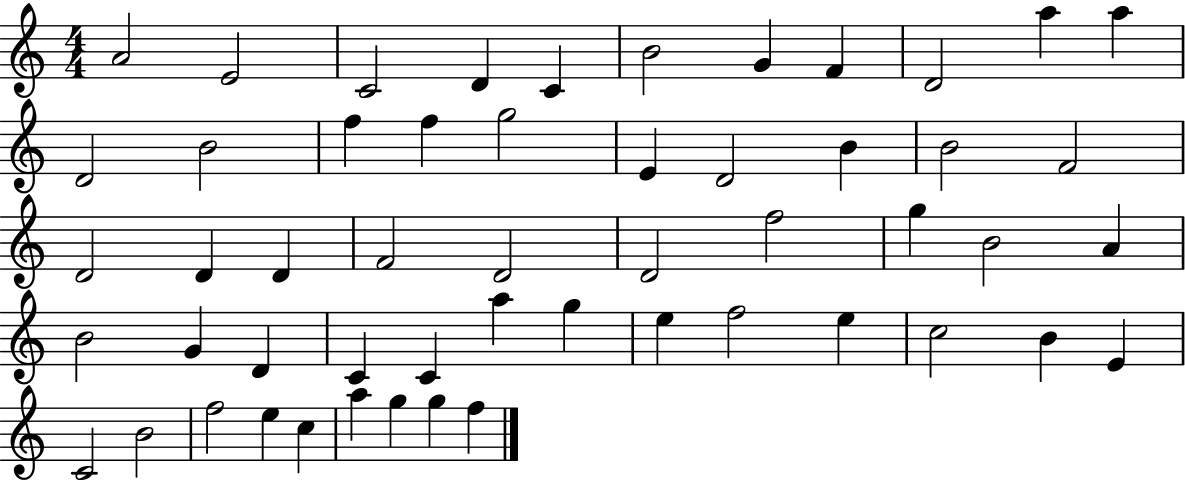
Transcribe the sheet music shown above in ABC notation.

X:1
T:
M:4/4
L:1/8
K:C
A4 E4 | C4 D2 C2 | B4 G2 F2 | D4 a2 a2 |
D4 B4 | f2 f2 g4 | E2 D4 B2 | B4 F4 |
D4 D2 D2 | F4 D4 | D4 f4 | g2 B4 A2 |
B4 G2 D2 | C2 C2 a2 g2 | e2 f4 e2 | c4 B2 E2 |
C4 B4 | f4 e2 c2 | a2 g2 g2 f2 |]